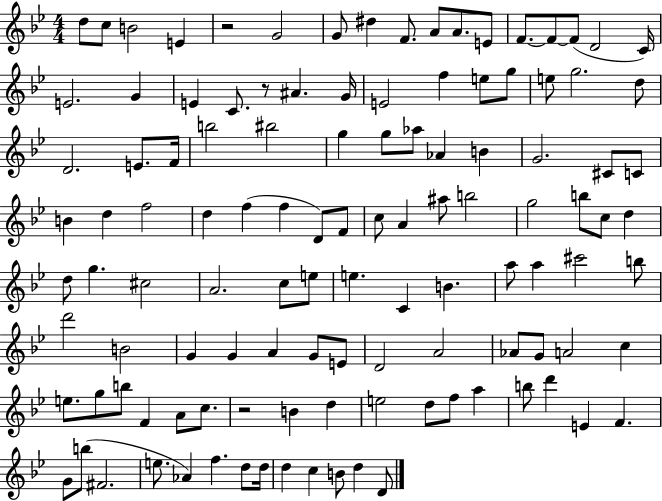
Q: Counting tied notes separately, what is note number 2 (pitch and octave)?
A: C5